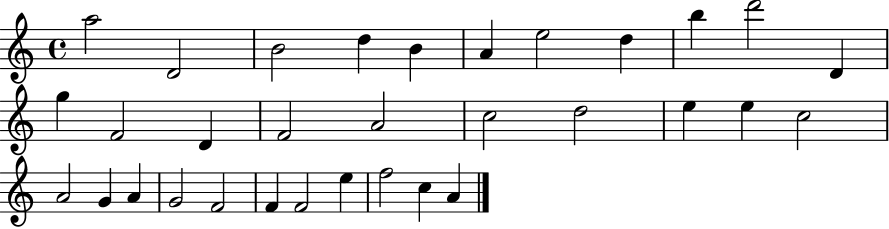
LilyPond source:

{
  \clef treble
  \time 4/4
  \defaultTimeSignature
  \key c \major
  a''2 d'2 | b'2 d''4 b'4 | a'4 e''2 d''4 | b''4 d'''2 d'4 | \break g''4 f'2 d'4 | f'2 a'2 | c''2 d''2 | e''4 e''4 c''2 | \break a'2 g'4 a'4 | g'2 f'2 | f'4 f'2 e''4 | f''2 c''4 a'4 | \break \bar "|."
}